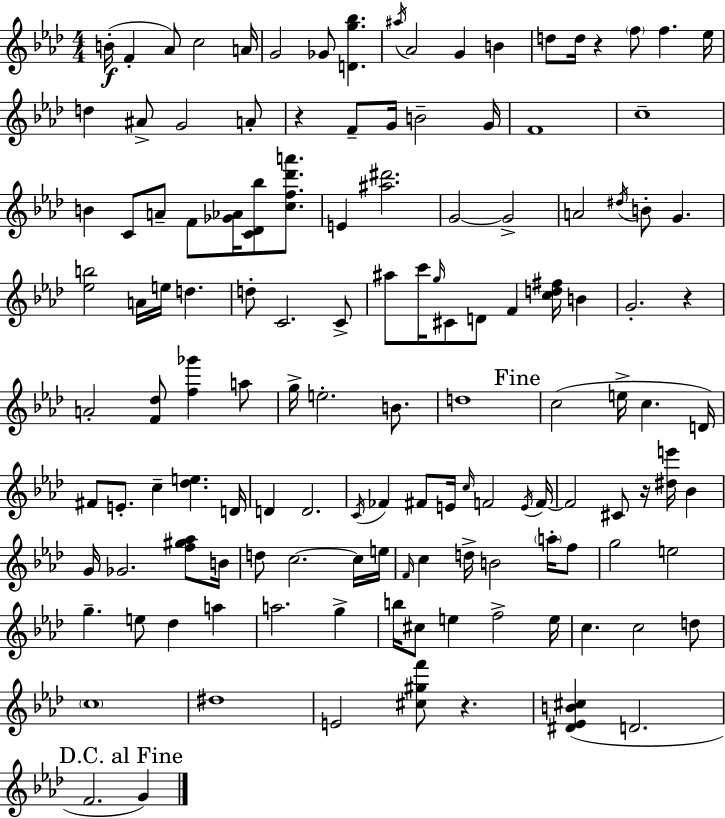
X:1
T:
M:4/4
L:1/8
K:Fm
(!f!.=B/2 .F2 A) c4 =A/2 | G4 _G [=D=gb]3 | {/^a/2} _A4 G2 =B2 | =d =d/2 z2 f f3 e/2 |
=d2 !accent!^A G4 .=A | z2 !tenuto!F G/2 !tenuto!=B4 G/2 | F8 | !tenuto!c8 |
=B2 C !tenuto!=A F [_G_A]/2 [CD_b] [cfd'=a']3/2 | =E2 [^a^d']6 | G4- !accent!G4 | =A4 {/^d/2} .=B G3 |
[e=b]4 =A/2 =e/2 =d3 | .=d C6 !accent!C | ^a c'/2 {g/2} ^C =D F2 [=c=d^f]/2 =B2 | .G6 z2 |
.=A4 [Fd] [f_g']2 =a | !accent!g/2 .=e6 =B3/2 | =d8 "^Fine"| (c4 !accent!=e/2 c3 =D/2) |
^F .=E3/2 !tenuto!c2 [d=e]3 =D/2 | =D2 =D6 | {/C/2} _F2 ^F =E/2 {c/2} =F4 {/=E/2} =F/2- | F4 ^C z/2 [^d=e']/2 B2 |
G/2 _G6 [f^ga] =B/2 | =d c6- c/2 =e/2 | {F/2} c2 !accent!=d/2 =B4 .=a/2 f | g4 =e4 |
!tenuto!g3 =e d2 =a2 | =a6 !accent!g2 | =b/2 ^c =e2 !accent!f4 =e/2 | c3 c4 =d |
c8 | ^d8 | =E4 [^c^gf'] z3 | ([^DE=B^c]2 =D6 |
F6 G2) "^D.C. al Fine"|]